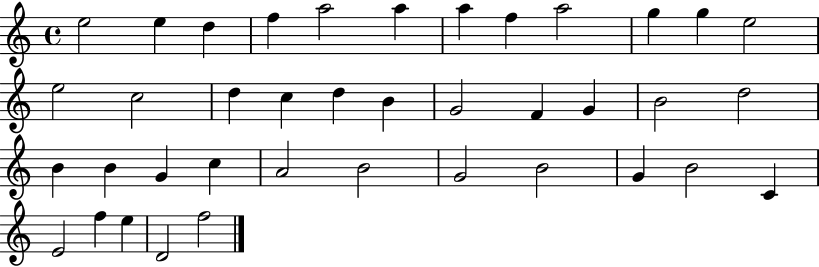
E5/h E5/q D5/q F5/q A5/h A5/q A5/q F5/q A5/h G5/q G5/q E5/h E5/h C5/h D5/q C5/q D5/q B4/q G4/h F4/q G4/q B4/h D5/h B4/q B4/q G4/q C5/q A4/h B4/h G4/h B4/h G4/q B4/h C4/q E4/h F5/q E5/q D4/h F5/h